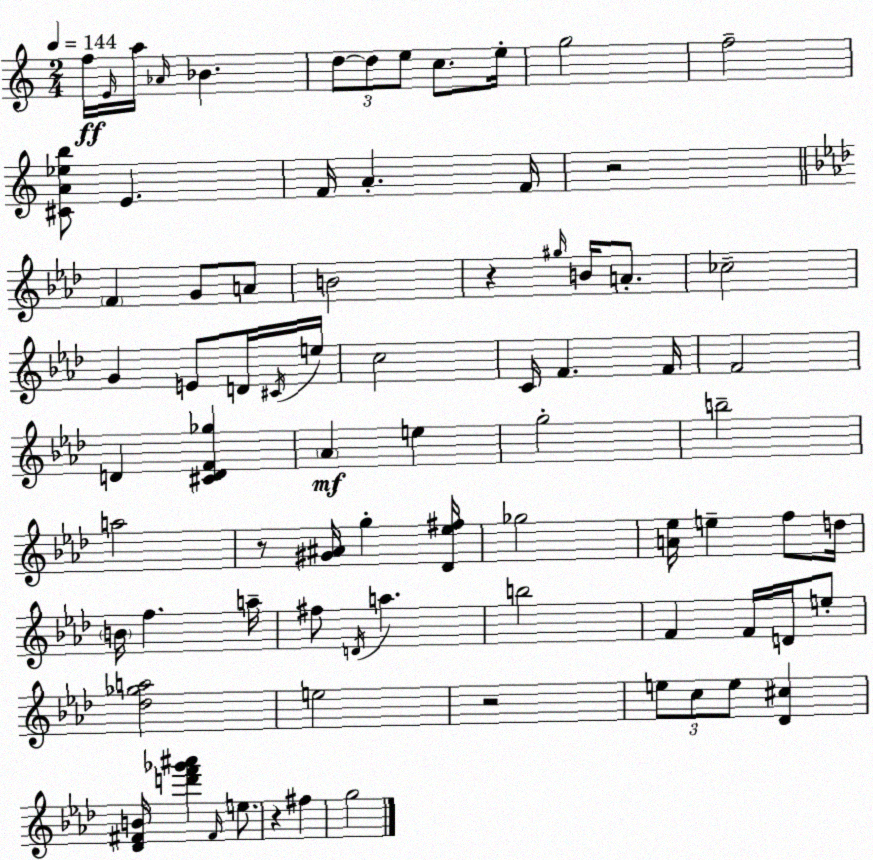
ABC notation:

X:1
T:
M:2/4
L:1/8
Q:1/4=144
K:Am
!ff!f/2 {E/2} a/2 {_A/2} _B3 | (3d- d e c3/2 .e/2 | g4 | !tenuto!f4 |
[^CA_eb] =E3 | F/2 .A3 F/2 | z4 ||
K:Fm
F2 G =A | =B4 | z2 {^g/2} =B/2 .=A3/2 | !tenuto!_c4 |
G2 =E =D/2 {/^C/2} =e/2 | c4 | C/2 F3 F/2 | F4 |
=D2 [^C=DF_g]2 | !mf!A2 =e2 | .g4 | !tenuto!=b4 |
=a4 | z [^G^A]/2 .=g2 [De^f]/2 | _g4 | [=Ae]/2 !tenuto!=e2 f =d/2 |
=B/2 f3 !tenuto!=a/2 | ^f {/=D/2} =a3 | =b4 | F2 F/2 =D/2 .=e |
[d_g=a]4 | =e4 | z4 | (3=e c =e [D^c]2 |
[D^F=B]/2 [=d'=f'_g'^a']2 {^F/2} =e3/2 | z2 ^f2 | g4 |]